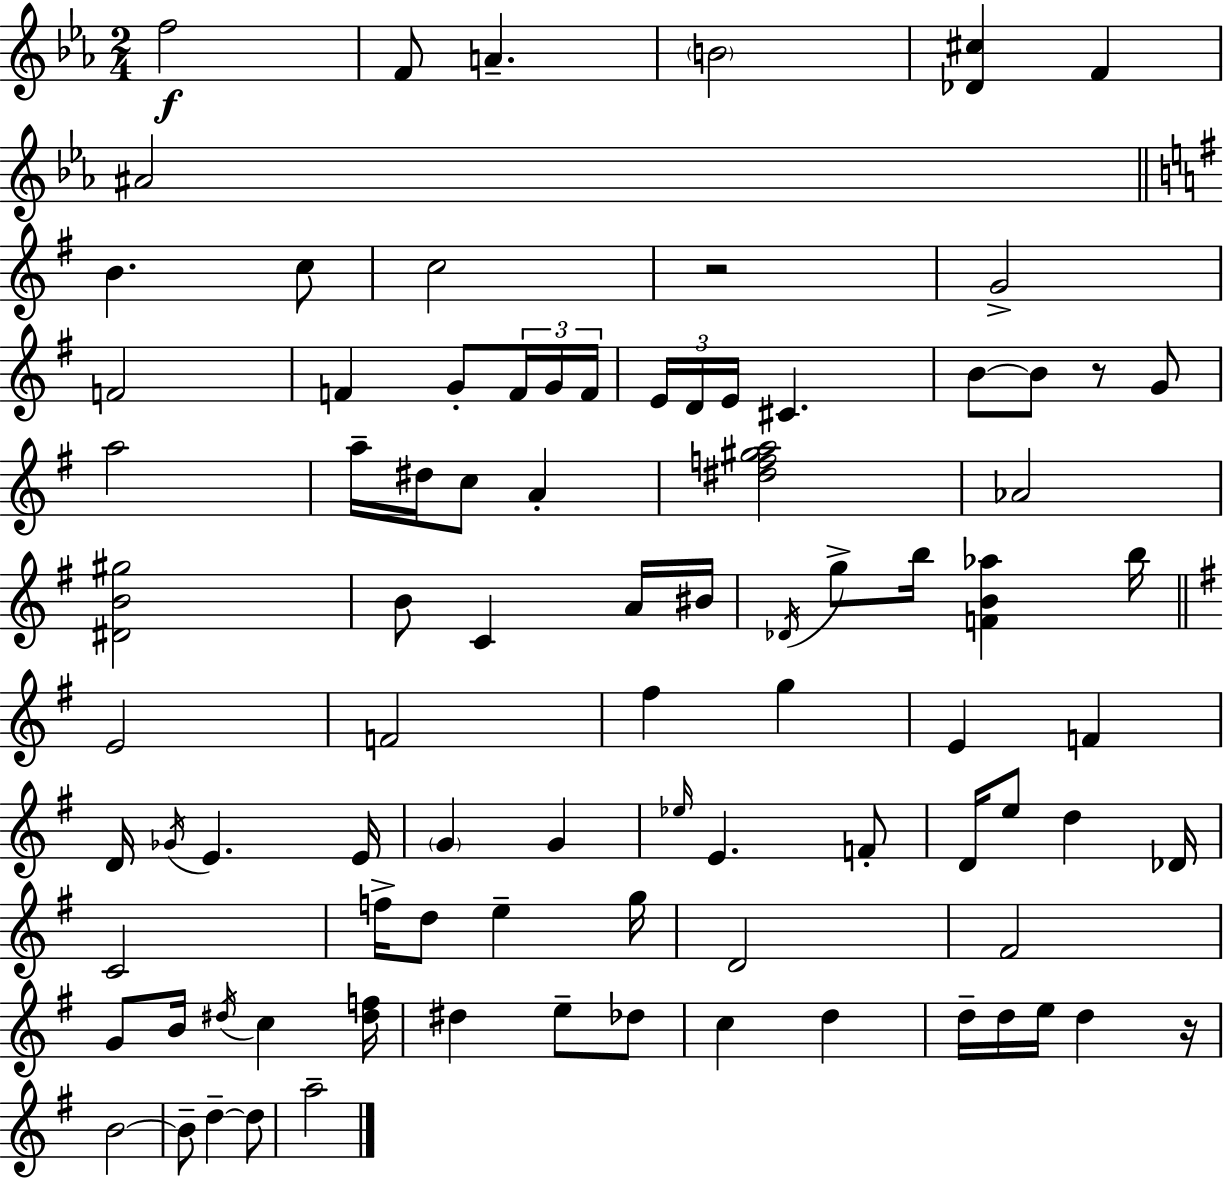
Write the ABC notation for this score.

X:1
T:
M:2/4
L:1/8
K:Eb
!f!f4 | F !tenuto!=A3 | =B4 | [_D^c]2 F2 |
^A4 ||
K:G
B3 c | c4 | z4 | !accent!G4 |
=F4 | =F2 .G (3=F/2 G/2 =F/2 | (3E/2 D/2 E/2 ^C3 | B- B z G |
a4 | !tenuto!a/2 ^d/2 c .A2 | [^d=f^ga]4 | _A4 |
[^DB^g]4 | B C2 A/2 ^B/2 | {/_D/2} !accent!g b/2 [=FB_a]2 b/2 ||
K:G
E4 | =F4 | f2 g2 | E2 =F2 |
D/2 {/_G/2} E3 E/2 | G2 G2 | {_e/2} =E3 .=F | D/2 e d2 _D/2 |
C4 | !accent!=f/2 d !tenuto!e2 g/2 | D4 | F4 |
G B/2 {/^d/2} c2 [^d=f]/2 | ^d2 !tenuto!e _d | c2 d2 | !tenuto!d/2 d/2 e/2 d2 z/2 |
B4- | !tenuto!B !tenuto!d2- d | !tenuto!a4 |]